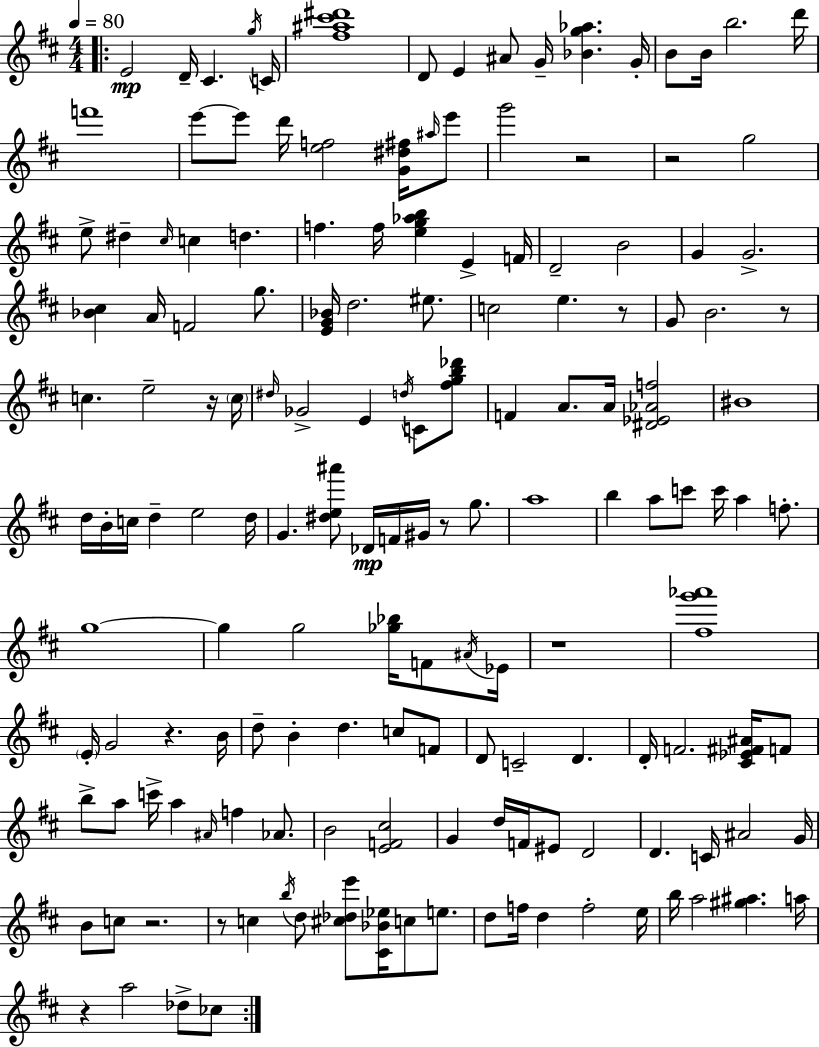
{
  \clef treble
  \numericTimeSignature
  \time 4/4
  \key d \major
  \tempo 4 = 80
  \repeat volta 2 { \bar ".|:" e'2\mp d'16-- cis'4. \acciaccatura { g''16 } c'16 | <fis'' ais'' cis''' dis'''>1 | d'8 e'4 ais'8 g'16-- <bes' g'' aes''>4. g'16-. | b'8 b'16 b''2. d'''16 | \break f'''1 | e'''8~ e'''8 d'''16 <e'' f''>2 <g' dis'' fis''>16 \grace { ais''16 } e'''8 | g'''2 r2 | r2 g''2 | \break e''8-> dis''4-- \grace { cis''16 } c''4 d''4. | f''4. f''16 <e'' g'' aes'' b''>4 e'4-> f'16 | d'2-- b'2 | g'4 g'2.-> | \break <bes' cis''>4 a'16 f'2 g''8. | <e' g' bes'>16 d''2. eis''8. | c''2 e''4. r8 | g'8 b'2. r8 | \break c''4. e''2-- r16 \parenthesize c''16 | \grace { dis''16 } ges'2-> e'4 \acciaccatura { d''16 } c'8 <fis'' g'' b'' des'''>8 | f'4 a'8. a'16 <dis' ees' aes' f''>2 | bis'1 | \break d''16 b'16-. c''16 d''4-- e''2 d''16 | g'4. <dis'' e'' ais'''>8 des'16\mp f'16 gis'16 r8 g''8. | a''1 | b''4 a''8 c'''8 c'''16 a''4 f''8.-. | \break g''1~ | g''4 g''2 <ges'' bes''>16 f'8 \acciaccatura { ais'16 } ees'16 | r1 | <fis'' g''' aes'''>1 | \break \parenthesize e'16-. g'2 r4. b'16 | d''8-- b'4-. d''4. c''8 f'8 | d'8 c'2-- d'4. | d'16-. f'2. <cis' ees' fis' ais'>16 f'8 | \break b''8-> a''8 c'''16-> a''4 \grace { ais'16 } f''4 aes'8. | b'2 <e' f' cis''>2 | g'4 d''16 f'16 eis'8 d'2 | d'4. c'16 ais'2 g'16 | \break b'8 c''8 r2. | r8 c''4 \acciaccatura { b''16 } d''8 <cis'' des'' e'''>8 <cis' bes' ees''>16 c''8 e''8. | d''8 f''16 d''4 f''2-. e''16 | b''16 a''2 <gis'' ais''>4. a''16 | \break r4 a''2 des''8-> ces''8 | }
}